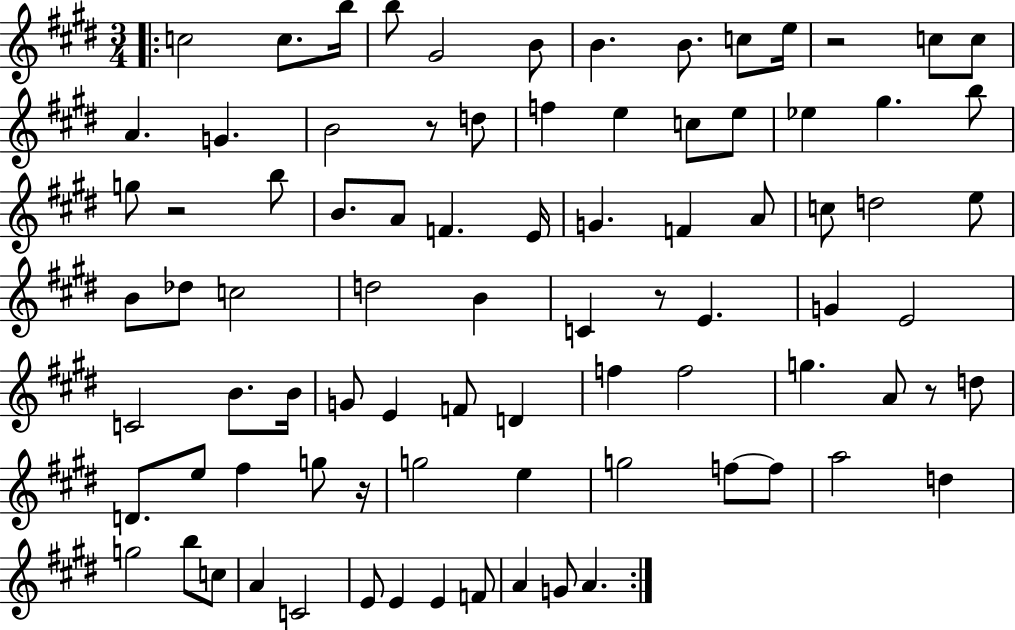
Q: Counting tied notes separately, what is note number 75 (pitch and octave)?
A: E4